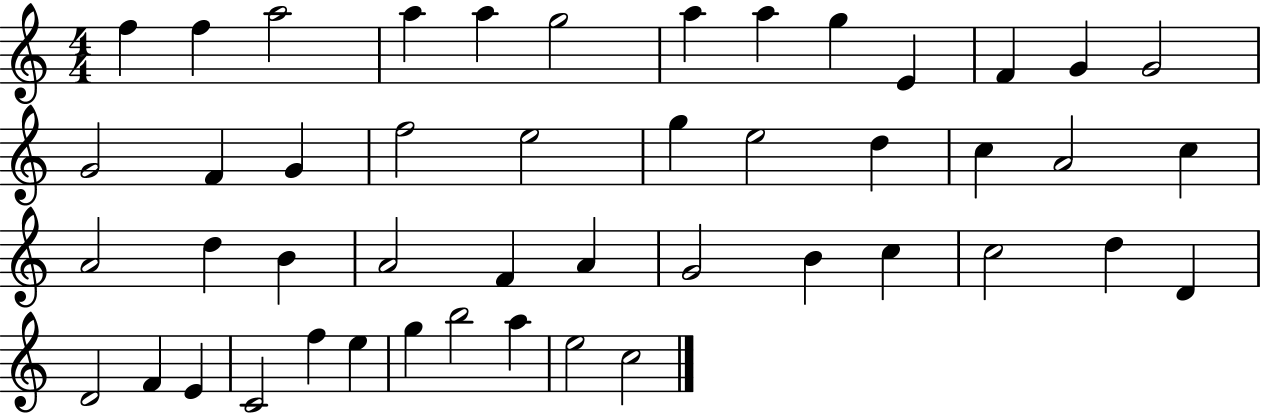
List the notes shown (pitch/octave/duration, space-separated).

F5/q F5/q A5/h A5/q A5/q G5/h A5/q A5/q G5/q E4/q F4/q G4/q G4/h G4/h F4/q G4/q F5/h E5/h G5/q E5/h D5/q C5/q A4/h C5/q A4/h D5/q B4/q A4/h F4/q A4/q G4/h B4/q C5/q C5/h D5/q D4/q D4/h F4/q E4/q C4/h F5/q E5/q G5/q B5/h A5/q E5/h C5/h